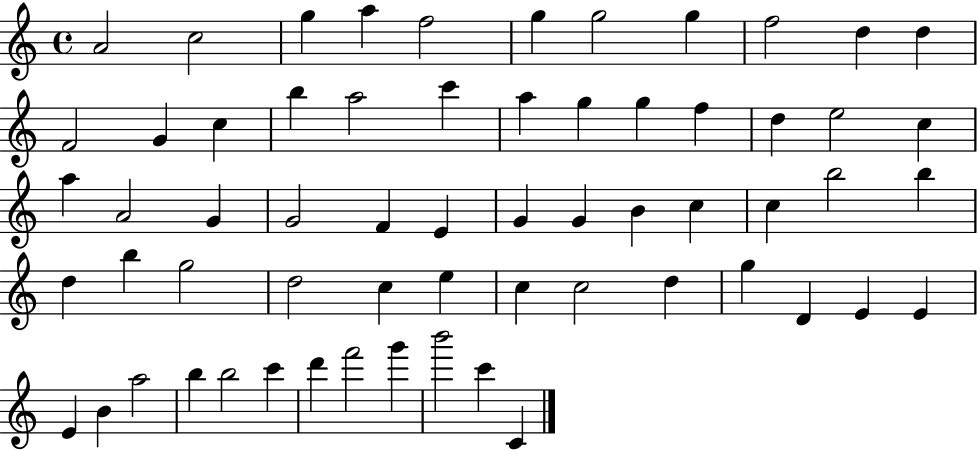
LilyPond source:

{
  \clef treble
  \time 4/4
  \defaultTimeSignature
  \key c \major
  a'2 c''2 | g''4 a''4 f''2 | g''4 g''2 g''4 | f''2 d''4 d''4 | \break f'2 g'4 c''4 | b''4 a''2 c'''4 | a''4 g''4 g''4 f''4 | d''4 e''2 c''4 | \break a''4 a'2 g'4 | g'2 f'4 e'4 | g'4 g'4 b'4 c''4 | c''4 b''2 b''4 | \break d''4 b''4 g''2 | d''2 c''4 e''4 | c''4 c''2 d''4 | g''4 d'4 e'4 e'4 | \break e'4 b'4 a''2 | b''4 b''2 c'''4 | d'''4 f'''2 g'''4 | b'''2 c'''4 c'4 | \break \bar "|."
}